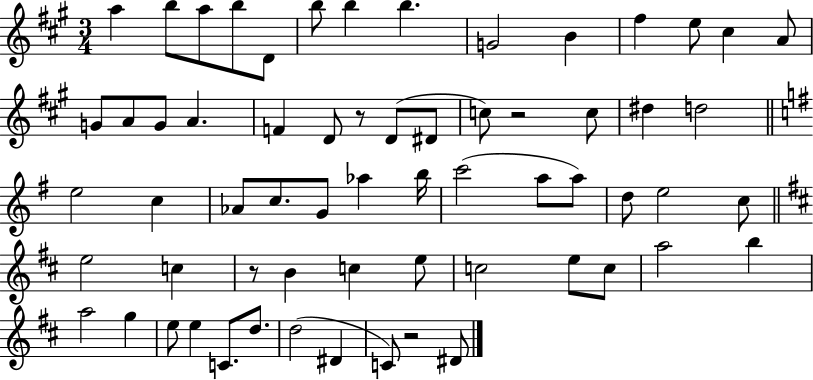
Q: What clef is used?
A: treble